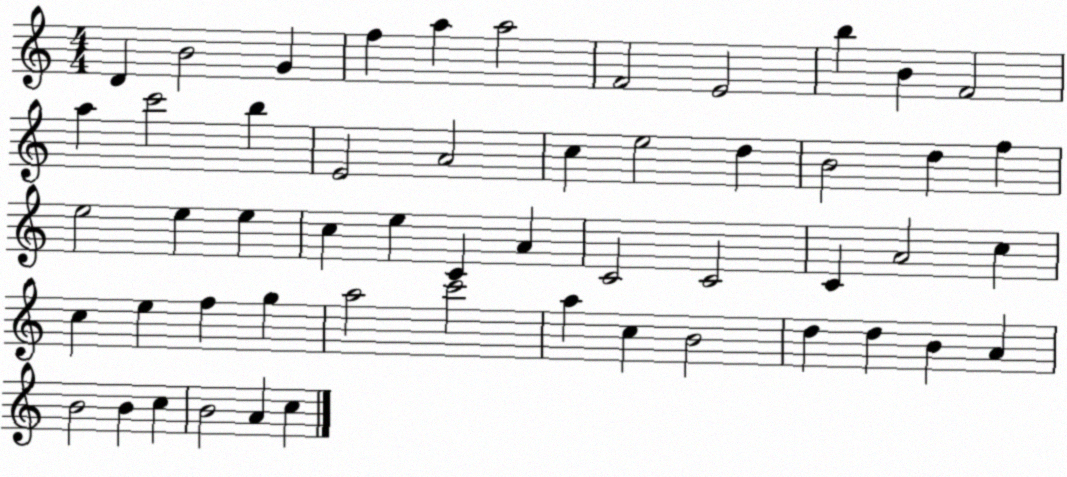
X:1
T:
M:4/4
L:1/8
K:C
D2 B4 G2 | f2 a2 a4 | F4 E4 | b2 B2 F4 |
a2 c'4 b2 | E4 A4 | c2 e4 d2 | B4 d2 f2 |
e4 e2 e2 | c2 e2 C2 A2 | C4 C4 | C2 A4 c2 |
c2 e2 f2 g2 | a4 c'4 | a2 c2 B4 | d2 d2 B2 A2 |
B4 B2 c2 | B4 A2 c2 |]